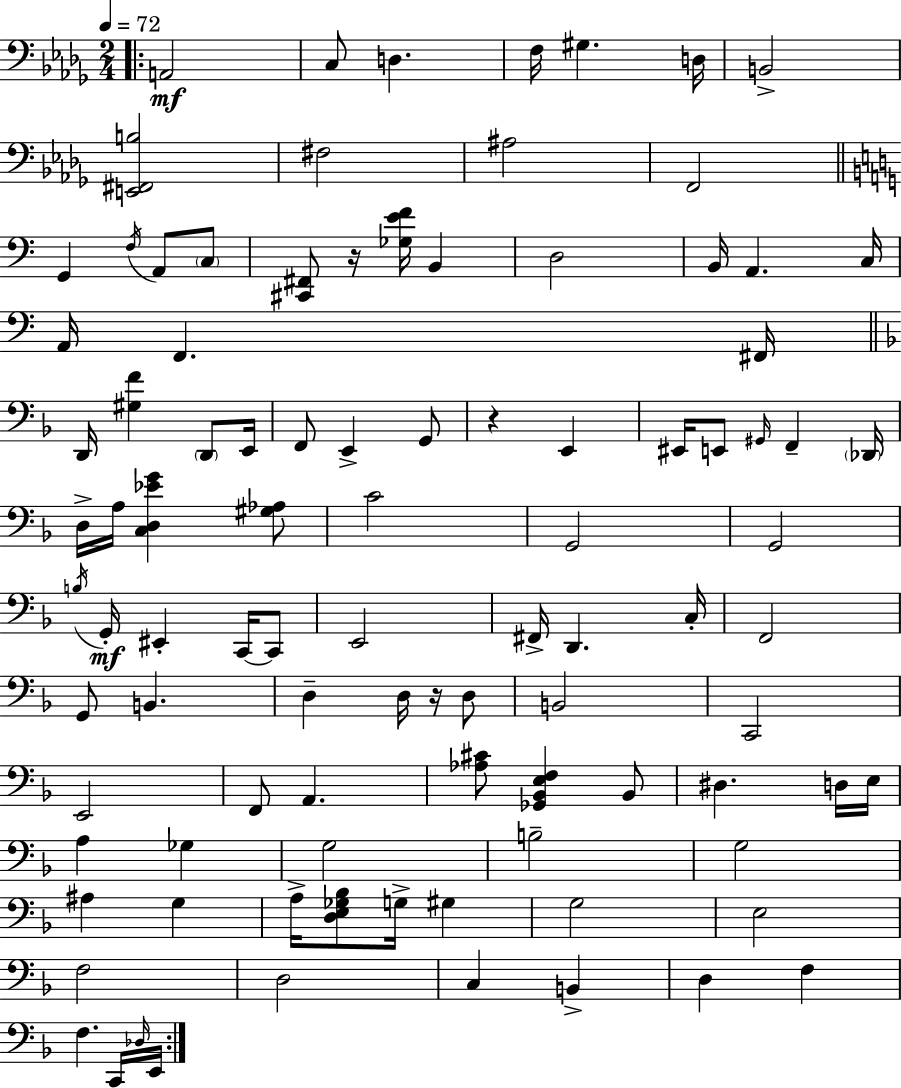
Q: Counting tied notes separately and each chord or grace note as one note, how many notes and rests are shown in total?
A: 97